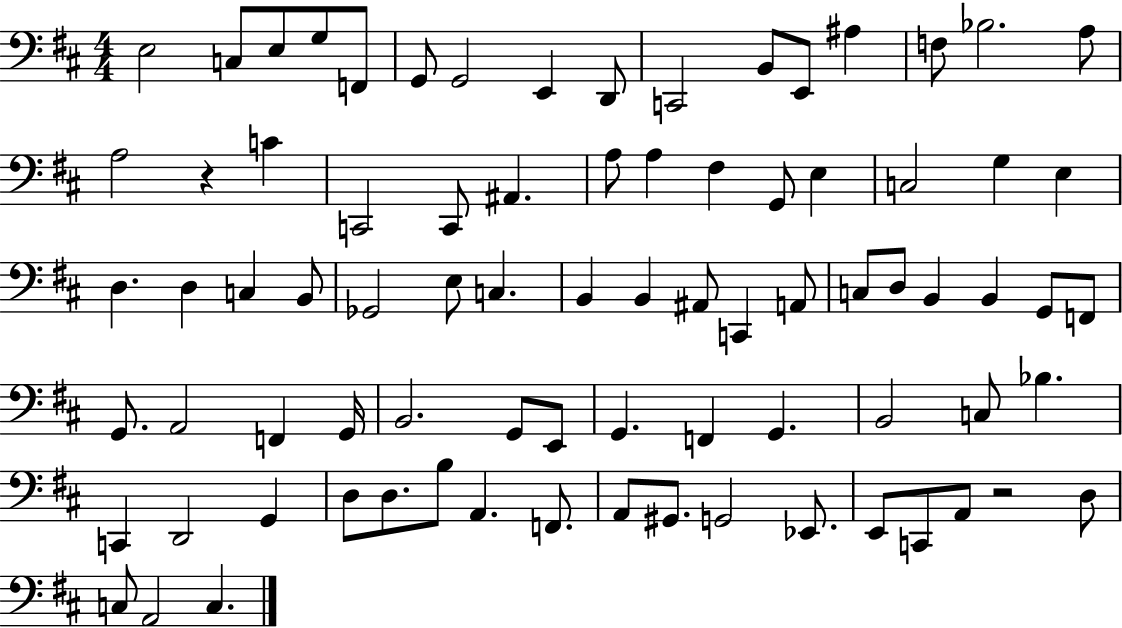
{
  \clef bass
  \numericTimeSignature
  \time 4/4
  \key d \major
  e2 c8 e8 g8 f,8 | g,8 g,2 e,4 d,8 | c,2 b,8 e,8 ais4 | f8 bes2. a8 | \break a2 r4 c'4 | c,2 c,8 ais,4. | a8 a4 fis4 g,8 e4 | c2 g4 e4 | \break d4. d4 c4 b,8 | ges,2 e8 c4. | b,4 b,4 ais,8 c,4 a,8 | c8 d8 b,4 b,4 g,8 f,8 | \break g,8. a,2 f,4 g,16 | b,2. g,8 e,8 | g,4. f,4 g,4. | b,2 c8 bes4. | \break c,4 d,2 g,4 | d8 d8. b8 a,4. f,8. | a,8 gis,8. g,2 ees,8. | e,8 c,8 a,8 r2 d8 | \break c8 a,2 c4. | \bar "|."
}